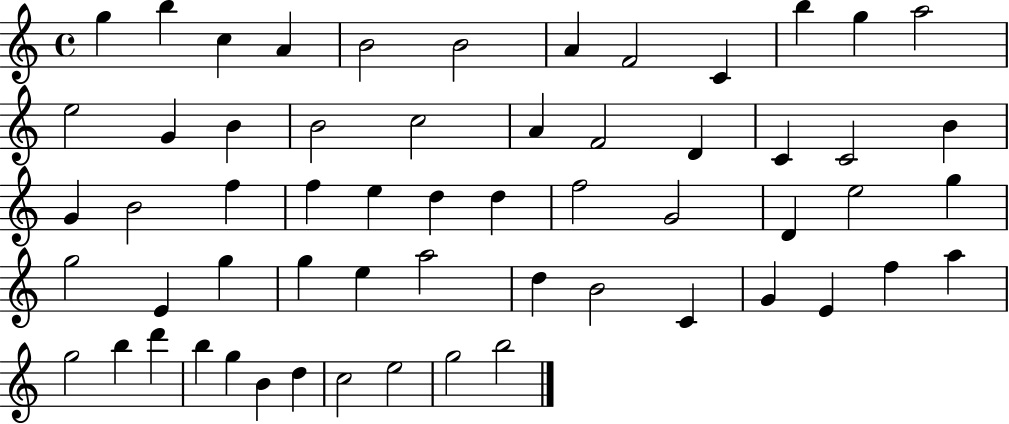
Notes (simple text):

G5/q B5/q C5/q A4/q B4/h B4/h A4/q F4/h C4/q B5/q G5/q A5/h E5/h G4/q B4/q B4/h C5/h A4/q F4/h D4/q C4/q C4/h B4/q G4/q B4/h F5/q F5/q E5/q D5/q D5/q F5/h G4/h D4/q E5/h G5/q G5/h E4/q G5/q G5/q E5/q A5/h D5/q B4/h C4/q G4/q E4/q F5/q A5/q G5/h B5/q D6/q B5/q G5/q B4/q D5/q C5/h E5/h G5/h B5/h